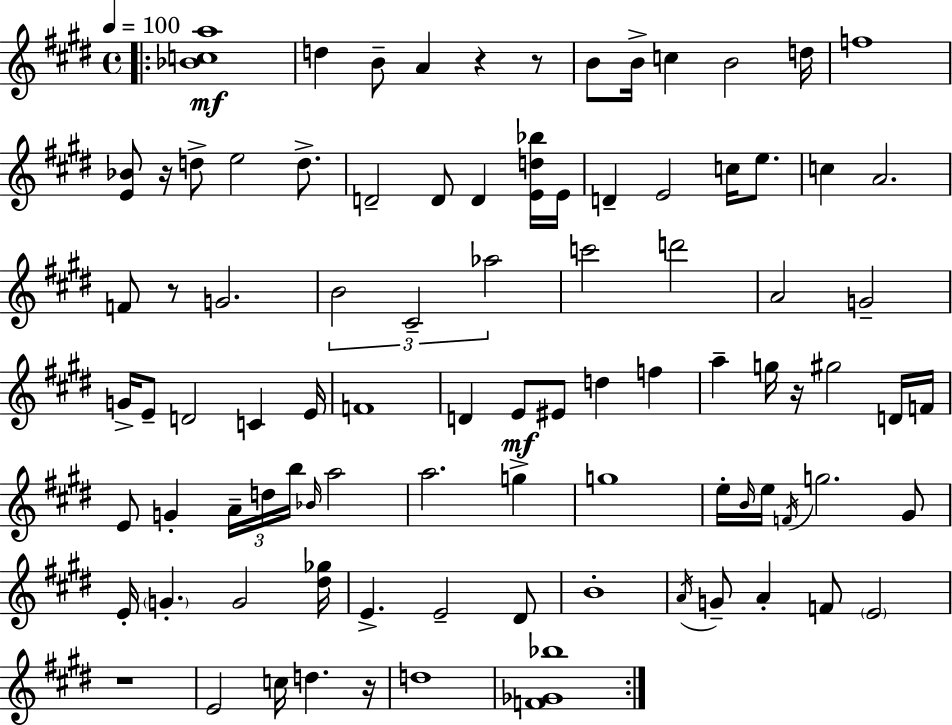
[Bb4,C5,A5]/w D5/q B4/e A4/q R/q R/e B4/e B4/s C5/q B4/h D5/s F5/w [E4,Bb4]/e R/s D5/e E5/h D5/e. D4/h D4/e D4/q [E4,D5,Bb5]/s E4/s D4/q E4/h C5/s E5/e. C5/q A4/h. F4/e R/e G4/h. 3(B4/h C#4/h Ab5/h) C6/h D6/h A4/h G4/h G4/s E4/e D4/h C4/q E4/s F4/w D4/q E4/e E#4/e D5/q F5/q A5/q G5/s R/s G#5/h D4/s F4/s E4/e G4/q 3(A4/s D5/s B5/s) {Bb4/s} A5/h A5/h. G5/q G5/w E5/s {B4/s} E5/s {F4/s} G5/h. G#4/e E4/s G4/q. G4/h [D#5,Gb5]/s E4/q. E4/h D#4/e B4/w {A4/s} G4/e A4/q F4/e E4/h R/w E4/h C5/s D5/q. R/s D5/w [F4,Gb4,Bb5]/w